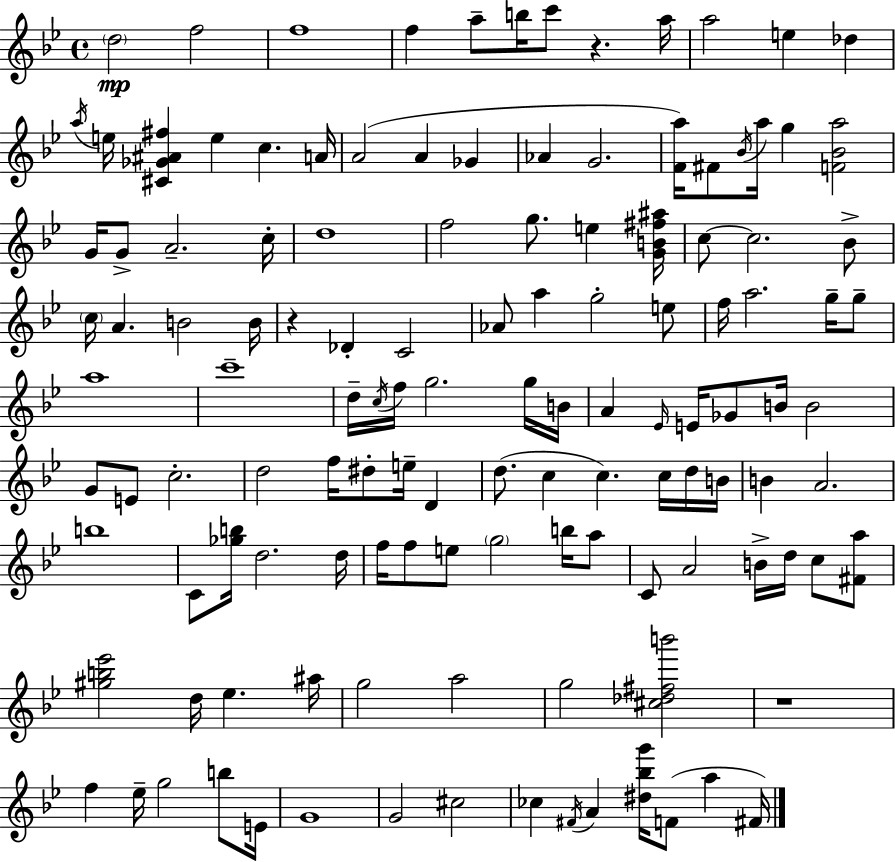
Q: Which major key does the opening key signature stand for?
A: Bb major